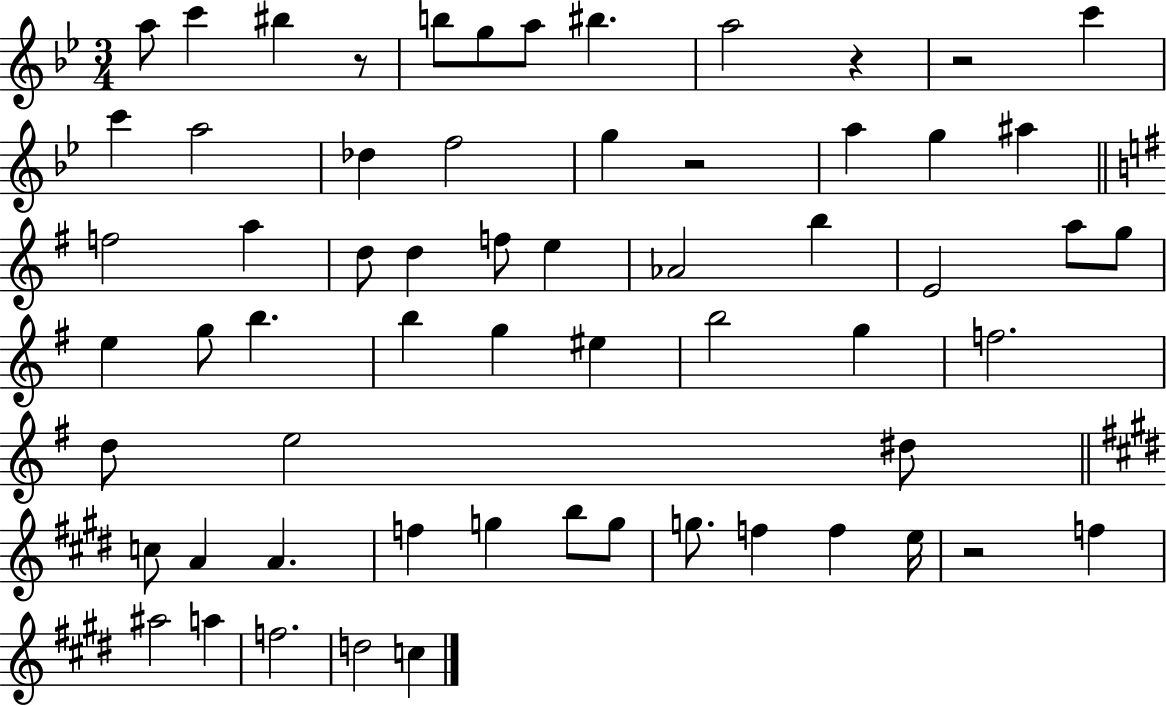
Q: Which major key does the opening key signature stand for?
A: Bb major